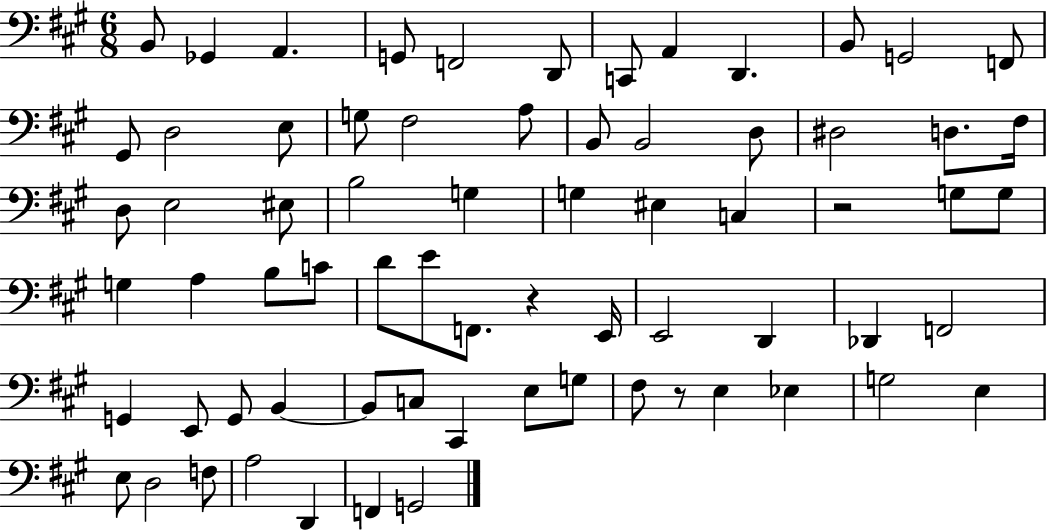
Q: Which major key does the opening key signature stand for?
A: A major